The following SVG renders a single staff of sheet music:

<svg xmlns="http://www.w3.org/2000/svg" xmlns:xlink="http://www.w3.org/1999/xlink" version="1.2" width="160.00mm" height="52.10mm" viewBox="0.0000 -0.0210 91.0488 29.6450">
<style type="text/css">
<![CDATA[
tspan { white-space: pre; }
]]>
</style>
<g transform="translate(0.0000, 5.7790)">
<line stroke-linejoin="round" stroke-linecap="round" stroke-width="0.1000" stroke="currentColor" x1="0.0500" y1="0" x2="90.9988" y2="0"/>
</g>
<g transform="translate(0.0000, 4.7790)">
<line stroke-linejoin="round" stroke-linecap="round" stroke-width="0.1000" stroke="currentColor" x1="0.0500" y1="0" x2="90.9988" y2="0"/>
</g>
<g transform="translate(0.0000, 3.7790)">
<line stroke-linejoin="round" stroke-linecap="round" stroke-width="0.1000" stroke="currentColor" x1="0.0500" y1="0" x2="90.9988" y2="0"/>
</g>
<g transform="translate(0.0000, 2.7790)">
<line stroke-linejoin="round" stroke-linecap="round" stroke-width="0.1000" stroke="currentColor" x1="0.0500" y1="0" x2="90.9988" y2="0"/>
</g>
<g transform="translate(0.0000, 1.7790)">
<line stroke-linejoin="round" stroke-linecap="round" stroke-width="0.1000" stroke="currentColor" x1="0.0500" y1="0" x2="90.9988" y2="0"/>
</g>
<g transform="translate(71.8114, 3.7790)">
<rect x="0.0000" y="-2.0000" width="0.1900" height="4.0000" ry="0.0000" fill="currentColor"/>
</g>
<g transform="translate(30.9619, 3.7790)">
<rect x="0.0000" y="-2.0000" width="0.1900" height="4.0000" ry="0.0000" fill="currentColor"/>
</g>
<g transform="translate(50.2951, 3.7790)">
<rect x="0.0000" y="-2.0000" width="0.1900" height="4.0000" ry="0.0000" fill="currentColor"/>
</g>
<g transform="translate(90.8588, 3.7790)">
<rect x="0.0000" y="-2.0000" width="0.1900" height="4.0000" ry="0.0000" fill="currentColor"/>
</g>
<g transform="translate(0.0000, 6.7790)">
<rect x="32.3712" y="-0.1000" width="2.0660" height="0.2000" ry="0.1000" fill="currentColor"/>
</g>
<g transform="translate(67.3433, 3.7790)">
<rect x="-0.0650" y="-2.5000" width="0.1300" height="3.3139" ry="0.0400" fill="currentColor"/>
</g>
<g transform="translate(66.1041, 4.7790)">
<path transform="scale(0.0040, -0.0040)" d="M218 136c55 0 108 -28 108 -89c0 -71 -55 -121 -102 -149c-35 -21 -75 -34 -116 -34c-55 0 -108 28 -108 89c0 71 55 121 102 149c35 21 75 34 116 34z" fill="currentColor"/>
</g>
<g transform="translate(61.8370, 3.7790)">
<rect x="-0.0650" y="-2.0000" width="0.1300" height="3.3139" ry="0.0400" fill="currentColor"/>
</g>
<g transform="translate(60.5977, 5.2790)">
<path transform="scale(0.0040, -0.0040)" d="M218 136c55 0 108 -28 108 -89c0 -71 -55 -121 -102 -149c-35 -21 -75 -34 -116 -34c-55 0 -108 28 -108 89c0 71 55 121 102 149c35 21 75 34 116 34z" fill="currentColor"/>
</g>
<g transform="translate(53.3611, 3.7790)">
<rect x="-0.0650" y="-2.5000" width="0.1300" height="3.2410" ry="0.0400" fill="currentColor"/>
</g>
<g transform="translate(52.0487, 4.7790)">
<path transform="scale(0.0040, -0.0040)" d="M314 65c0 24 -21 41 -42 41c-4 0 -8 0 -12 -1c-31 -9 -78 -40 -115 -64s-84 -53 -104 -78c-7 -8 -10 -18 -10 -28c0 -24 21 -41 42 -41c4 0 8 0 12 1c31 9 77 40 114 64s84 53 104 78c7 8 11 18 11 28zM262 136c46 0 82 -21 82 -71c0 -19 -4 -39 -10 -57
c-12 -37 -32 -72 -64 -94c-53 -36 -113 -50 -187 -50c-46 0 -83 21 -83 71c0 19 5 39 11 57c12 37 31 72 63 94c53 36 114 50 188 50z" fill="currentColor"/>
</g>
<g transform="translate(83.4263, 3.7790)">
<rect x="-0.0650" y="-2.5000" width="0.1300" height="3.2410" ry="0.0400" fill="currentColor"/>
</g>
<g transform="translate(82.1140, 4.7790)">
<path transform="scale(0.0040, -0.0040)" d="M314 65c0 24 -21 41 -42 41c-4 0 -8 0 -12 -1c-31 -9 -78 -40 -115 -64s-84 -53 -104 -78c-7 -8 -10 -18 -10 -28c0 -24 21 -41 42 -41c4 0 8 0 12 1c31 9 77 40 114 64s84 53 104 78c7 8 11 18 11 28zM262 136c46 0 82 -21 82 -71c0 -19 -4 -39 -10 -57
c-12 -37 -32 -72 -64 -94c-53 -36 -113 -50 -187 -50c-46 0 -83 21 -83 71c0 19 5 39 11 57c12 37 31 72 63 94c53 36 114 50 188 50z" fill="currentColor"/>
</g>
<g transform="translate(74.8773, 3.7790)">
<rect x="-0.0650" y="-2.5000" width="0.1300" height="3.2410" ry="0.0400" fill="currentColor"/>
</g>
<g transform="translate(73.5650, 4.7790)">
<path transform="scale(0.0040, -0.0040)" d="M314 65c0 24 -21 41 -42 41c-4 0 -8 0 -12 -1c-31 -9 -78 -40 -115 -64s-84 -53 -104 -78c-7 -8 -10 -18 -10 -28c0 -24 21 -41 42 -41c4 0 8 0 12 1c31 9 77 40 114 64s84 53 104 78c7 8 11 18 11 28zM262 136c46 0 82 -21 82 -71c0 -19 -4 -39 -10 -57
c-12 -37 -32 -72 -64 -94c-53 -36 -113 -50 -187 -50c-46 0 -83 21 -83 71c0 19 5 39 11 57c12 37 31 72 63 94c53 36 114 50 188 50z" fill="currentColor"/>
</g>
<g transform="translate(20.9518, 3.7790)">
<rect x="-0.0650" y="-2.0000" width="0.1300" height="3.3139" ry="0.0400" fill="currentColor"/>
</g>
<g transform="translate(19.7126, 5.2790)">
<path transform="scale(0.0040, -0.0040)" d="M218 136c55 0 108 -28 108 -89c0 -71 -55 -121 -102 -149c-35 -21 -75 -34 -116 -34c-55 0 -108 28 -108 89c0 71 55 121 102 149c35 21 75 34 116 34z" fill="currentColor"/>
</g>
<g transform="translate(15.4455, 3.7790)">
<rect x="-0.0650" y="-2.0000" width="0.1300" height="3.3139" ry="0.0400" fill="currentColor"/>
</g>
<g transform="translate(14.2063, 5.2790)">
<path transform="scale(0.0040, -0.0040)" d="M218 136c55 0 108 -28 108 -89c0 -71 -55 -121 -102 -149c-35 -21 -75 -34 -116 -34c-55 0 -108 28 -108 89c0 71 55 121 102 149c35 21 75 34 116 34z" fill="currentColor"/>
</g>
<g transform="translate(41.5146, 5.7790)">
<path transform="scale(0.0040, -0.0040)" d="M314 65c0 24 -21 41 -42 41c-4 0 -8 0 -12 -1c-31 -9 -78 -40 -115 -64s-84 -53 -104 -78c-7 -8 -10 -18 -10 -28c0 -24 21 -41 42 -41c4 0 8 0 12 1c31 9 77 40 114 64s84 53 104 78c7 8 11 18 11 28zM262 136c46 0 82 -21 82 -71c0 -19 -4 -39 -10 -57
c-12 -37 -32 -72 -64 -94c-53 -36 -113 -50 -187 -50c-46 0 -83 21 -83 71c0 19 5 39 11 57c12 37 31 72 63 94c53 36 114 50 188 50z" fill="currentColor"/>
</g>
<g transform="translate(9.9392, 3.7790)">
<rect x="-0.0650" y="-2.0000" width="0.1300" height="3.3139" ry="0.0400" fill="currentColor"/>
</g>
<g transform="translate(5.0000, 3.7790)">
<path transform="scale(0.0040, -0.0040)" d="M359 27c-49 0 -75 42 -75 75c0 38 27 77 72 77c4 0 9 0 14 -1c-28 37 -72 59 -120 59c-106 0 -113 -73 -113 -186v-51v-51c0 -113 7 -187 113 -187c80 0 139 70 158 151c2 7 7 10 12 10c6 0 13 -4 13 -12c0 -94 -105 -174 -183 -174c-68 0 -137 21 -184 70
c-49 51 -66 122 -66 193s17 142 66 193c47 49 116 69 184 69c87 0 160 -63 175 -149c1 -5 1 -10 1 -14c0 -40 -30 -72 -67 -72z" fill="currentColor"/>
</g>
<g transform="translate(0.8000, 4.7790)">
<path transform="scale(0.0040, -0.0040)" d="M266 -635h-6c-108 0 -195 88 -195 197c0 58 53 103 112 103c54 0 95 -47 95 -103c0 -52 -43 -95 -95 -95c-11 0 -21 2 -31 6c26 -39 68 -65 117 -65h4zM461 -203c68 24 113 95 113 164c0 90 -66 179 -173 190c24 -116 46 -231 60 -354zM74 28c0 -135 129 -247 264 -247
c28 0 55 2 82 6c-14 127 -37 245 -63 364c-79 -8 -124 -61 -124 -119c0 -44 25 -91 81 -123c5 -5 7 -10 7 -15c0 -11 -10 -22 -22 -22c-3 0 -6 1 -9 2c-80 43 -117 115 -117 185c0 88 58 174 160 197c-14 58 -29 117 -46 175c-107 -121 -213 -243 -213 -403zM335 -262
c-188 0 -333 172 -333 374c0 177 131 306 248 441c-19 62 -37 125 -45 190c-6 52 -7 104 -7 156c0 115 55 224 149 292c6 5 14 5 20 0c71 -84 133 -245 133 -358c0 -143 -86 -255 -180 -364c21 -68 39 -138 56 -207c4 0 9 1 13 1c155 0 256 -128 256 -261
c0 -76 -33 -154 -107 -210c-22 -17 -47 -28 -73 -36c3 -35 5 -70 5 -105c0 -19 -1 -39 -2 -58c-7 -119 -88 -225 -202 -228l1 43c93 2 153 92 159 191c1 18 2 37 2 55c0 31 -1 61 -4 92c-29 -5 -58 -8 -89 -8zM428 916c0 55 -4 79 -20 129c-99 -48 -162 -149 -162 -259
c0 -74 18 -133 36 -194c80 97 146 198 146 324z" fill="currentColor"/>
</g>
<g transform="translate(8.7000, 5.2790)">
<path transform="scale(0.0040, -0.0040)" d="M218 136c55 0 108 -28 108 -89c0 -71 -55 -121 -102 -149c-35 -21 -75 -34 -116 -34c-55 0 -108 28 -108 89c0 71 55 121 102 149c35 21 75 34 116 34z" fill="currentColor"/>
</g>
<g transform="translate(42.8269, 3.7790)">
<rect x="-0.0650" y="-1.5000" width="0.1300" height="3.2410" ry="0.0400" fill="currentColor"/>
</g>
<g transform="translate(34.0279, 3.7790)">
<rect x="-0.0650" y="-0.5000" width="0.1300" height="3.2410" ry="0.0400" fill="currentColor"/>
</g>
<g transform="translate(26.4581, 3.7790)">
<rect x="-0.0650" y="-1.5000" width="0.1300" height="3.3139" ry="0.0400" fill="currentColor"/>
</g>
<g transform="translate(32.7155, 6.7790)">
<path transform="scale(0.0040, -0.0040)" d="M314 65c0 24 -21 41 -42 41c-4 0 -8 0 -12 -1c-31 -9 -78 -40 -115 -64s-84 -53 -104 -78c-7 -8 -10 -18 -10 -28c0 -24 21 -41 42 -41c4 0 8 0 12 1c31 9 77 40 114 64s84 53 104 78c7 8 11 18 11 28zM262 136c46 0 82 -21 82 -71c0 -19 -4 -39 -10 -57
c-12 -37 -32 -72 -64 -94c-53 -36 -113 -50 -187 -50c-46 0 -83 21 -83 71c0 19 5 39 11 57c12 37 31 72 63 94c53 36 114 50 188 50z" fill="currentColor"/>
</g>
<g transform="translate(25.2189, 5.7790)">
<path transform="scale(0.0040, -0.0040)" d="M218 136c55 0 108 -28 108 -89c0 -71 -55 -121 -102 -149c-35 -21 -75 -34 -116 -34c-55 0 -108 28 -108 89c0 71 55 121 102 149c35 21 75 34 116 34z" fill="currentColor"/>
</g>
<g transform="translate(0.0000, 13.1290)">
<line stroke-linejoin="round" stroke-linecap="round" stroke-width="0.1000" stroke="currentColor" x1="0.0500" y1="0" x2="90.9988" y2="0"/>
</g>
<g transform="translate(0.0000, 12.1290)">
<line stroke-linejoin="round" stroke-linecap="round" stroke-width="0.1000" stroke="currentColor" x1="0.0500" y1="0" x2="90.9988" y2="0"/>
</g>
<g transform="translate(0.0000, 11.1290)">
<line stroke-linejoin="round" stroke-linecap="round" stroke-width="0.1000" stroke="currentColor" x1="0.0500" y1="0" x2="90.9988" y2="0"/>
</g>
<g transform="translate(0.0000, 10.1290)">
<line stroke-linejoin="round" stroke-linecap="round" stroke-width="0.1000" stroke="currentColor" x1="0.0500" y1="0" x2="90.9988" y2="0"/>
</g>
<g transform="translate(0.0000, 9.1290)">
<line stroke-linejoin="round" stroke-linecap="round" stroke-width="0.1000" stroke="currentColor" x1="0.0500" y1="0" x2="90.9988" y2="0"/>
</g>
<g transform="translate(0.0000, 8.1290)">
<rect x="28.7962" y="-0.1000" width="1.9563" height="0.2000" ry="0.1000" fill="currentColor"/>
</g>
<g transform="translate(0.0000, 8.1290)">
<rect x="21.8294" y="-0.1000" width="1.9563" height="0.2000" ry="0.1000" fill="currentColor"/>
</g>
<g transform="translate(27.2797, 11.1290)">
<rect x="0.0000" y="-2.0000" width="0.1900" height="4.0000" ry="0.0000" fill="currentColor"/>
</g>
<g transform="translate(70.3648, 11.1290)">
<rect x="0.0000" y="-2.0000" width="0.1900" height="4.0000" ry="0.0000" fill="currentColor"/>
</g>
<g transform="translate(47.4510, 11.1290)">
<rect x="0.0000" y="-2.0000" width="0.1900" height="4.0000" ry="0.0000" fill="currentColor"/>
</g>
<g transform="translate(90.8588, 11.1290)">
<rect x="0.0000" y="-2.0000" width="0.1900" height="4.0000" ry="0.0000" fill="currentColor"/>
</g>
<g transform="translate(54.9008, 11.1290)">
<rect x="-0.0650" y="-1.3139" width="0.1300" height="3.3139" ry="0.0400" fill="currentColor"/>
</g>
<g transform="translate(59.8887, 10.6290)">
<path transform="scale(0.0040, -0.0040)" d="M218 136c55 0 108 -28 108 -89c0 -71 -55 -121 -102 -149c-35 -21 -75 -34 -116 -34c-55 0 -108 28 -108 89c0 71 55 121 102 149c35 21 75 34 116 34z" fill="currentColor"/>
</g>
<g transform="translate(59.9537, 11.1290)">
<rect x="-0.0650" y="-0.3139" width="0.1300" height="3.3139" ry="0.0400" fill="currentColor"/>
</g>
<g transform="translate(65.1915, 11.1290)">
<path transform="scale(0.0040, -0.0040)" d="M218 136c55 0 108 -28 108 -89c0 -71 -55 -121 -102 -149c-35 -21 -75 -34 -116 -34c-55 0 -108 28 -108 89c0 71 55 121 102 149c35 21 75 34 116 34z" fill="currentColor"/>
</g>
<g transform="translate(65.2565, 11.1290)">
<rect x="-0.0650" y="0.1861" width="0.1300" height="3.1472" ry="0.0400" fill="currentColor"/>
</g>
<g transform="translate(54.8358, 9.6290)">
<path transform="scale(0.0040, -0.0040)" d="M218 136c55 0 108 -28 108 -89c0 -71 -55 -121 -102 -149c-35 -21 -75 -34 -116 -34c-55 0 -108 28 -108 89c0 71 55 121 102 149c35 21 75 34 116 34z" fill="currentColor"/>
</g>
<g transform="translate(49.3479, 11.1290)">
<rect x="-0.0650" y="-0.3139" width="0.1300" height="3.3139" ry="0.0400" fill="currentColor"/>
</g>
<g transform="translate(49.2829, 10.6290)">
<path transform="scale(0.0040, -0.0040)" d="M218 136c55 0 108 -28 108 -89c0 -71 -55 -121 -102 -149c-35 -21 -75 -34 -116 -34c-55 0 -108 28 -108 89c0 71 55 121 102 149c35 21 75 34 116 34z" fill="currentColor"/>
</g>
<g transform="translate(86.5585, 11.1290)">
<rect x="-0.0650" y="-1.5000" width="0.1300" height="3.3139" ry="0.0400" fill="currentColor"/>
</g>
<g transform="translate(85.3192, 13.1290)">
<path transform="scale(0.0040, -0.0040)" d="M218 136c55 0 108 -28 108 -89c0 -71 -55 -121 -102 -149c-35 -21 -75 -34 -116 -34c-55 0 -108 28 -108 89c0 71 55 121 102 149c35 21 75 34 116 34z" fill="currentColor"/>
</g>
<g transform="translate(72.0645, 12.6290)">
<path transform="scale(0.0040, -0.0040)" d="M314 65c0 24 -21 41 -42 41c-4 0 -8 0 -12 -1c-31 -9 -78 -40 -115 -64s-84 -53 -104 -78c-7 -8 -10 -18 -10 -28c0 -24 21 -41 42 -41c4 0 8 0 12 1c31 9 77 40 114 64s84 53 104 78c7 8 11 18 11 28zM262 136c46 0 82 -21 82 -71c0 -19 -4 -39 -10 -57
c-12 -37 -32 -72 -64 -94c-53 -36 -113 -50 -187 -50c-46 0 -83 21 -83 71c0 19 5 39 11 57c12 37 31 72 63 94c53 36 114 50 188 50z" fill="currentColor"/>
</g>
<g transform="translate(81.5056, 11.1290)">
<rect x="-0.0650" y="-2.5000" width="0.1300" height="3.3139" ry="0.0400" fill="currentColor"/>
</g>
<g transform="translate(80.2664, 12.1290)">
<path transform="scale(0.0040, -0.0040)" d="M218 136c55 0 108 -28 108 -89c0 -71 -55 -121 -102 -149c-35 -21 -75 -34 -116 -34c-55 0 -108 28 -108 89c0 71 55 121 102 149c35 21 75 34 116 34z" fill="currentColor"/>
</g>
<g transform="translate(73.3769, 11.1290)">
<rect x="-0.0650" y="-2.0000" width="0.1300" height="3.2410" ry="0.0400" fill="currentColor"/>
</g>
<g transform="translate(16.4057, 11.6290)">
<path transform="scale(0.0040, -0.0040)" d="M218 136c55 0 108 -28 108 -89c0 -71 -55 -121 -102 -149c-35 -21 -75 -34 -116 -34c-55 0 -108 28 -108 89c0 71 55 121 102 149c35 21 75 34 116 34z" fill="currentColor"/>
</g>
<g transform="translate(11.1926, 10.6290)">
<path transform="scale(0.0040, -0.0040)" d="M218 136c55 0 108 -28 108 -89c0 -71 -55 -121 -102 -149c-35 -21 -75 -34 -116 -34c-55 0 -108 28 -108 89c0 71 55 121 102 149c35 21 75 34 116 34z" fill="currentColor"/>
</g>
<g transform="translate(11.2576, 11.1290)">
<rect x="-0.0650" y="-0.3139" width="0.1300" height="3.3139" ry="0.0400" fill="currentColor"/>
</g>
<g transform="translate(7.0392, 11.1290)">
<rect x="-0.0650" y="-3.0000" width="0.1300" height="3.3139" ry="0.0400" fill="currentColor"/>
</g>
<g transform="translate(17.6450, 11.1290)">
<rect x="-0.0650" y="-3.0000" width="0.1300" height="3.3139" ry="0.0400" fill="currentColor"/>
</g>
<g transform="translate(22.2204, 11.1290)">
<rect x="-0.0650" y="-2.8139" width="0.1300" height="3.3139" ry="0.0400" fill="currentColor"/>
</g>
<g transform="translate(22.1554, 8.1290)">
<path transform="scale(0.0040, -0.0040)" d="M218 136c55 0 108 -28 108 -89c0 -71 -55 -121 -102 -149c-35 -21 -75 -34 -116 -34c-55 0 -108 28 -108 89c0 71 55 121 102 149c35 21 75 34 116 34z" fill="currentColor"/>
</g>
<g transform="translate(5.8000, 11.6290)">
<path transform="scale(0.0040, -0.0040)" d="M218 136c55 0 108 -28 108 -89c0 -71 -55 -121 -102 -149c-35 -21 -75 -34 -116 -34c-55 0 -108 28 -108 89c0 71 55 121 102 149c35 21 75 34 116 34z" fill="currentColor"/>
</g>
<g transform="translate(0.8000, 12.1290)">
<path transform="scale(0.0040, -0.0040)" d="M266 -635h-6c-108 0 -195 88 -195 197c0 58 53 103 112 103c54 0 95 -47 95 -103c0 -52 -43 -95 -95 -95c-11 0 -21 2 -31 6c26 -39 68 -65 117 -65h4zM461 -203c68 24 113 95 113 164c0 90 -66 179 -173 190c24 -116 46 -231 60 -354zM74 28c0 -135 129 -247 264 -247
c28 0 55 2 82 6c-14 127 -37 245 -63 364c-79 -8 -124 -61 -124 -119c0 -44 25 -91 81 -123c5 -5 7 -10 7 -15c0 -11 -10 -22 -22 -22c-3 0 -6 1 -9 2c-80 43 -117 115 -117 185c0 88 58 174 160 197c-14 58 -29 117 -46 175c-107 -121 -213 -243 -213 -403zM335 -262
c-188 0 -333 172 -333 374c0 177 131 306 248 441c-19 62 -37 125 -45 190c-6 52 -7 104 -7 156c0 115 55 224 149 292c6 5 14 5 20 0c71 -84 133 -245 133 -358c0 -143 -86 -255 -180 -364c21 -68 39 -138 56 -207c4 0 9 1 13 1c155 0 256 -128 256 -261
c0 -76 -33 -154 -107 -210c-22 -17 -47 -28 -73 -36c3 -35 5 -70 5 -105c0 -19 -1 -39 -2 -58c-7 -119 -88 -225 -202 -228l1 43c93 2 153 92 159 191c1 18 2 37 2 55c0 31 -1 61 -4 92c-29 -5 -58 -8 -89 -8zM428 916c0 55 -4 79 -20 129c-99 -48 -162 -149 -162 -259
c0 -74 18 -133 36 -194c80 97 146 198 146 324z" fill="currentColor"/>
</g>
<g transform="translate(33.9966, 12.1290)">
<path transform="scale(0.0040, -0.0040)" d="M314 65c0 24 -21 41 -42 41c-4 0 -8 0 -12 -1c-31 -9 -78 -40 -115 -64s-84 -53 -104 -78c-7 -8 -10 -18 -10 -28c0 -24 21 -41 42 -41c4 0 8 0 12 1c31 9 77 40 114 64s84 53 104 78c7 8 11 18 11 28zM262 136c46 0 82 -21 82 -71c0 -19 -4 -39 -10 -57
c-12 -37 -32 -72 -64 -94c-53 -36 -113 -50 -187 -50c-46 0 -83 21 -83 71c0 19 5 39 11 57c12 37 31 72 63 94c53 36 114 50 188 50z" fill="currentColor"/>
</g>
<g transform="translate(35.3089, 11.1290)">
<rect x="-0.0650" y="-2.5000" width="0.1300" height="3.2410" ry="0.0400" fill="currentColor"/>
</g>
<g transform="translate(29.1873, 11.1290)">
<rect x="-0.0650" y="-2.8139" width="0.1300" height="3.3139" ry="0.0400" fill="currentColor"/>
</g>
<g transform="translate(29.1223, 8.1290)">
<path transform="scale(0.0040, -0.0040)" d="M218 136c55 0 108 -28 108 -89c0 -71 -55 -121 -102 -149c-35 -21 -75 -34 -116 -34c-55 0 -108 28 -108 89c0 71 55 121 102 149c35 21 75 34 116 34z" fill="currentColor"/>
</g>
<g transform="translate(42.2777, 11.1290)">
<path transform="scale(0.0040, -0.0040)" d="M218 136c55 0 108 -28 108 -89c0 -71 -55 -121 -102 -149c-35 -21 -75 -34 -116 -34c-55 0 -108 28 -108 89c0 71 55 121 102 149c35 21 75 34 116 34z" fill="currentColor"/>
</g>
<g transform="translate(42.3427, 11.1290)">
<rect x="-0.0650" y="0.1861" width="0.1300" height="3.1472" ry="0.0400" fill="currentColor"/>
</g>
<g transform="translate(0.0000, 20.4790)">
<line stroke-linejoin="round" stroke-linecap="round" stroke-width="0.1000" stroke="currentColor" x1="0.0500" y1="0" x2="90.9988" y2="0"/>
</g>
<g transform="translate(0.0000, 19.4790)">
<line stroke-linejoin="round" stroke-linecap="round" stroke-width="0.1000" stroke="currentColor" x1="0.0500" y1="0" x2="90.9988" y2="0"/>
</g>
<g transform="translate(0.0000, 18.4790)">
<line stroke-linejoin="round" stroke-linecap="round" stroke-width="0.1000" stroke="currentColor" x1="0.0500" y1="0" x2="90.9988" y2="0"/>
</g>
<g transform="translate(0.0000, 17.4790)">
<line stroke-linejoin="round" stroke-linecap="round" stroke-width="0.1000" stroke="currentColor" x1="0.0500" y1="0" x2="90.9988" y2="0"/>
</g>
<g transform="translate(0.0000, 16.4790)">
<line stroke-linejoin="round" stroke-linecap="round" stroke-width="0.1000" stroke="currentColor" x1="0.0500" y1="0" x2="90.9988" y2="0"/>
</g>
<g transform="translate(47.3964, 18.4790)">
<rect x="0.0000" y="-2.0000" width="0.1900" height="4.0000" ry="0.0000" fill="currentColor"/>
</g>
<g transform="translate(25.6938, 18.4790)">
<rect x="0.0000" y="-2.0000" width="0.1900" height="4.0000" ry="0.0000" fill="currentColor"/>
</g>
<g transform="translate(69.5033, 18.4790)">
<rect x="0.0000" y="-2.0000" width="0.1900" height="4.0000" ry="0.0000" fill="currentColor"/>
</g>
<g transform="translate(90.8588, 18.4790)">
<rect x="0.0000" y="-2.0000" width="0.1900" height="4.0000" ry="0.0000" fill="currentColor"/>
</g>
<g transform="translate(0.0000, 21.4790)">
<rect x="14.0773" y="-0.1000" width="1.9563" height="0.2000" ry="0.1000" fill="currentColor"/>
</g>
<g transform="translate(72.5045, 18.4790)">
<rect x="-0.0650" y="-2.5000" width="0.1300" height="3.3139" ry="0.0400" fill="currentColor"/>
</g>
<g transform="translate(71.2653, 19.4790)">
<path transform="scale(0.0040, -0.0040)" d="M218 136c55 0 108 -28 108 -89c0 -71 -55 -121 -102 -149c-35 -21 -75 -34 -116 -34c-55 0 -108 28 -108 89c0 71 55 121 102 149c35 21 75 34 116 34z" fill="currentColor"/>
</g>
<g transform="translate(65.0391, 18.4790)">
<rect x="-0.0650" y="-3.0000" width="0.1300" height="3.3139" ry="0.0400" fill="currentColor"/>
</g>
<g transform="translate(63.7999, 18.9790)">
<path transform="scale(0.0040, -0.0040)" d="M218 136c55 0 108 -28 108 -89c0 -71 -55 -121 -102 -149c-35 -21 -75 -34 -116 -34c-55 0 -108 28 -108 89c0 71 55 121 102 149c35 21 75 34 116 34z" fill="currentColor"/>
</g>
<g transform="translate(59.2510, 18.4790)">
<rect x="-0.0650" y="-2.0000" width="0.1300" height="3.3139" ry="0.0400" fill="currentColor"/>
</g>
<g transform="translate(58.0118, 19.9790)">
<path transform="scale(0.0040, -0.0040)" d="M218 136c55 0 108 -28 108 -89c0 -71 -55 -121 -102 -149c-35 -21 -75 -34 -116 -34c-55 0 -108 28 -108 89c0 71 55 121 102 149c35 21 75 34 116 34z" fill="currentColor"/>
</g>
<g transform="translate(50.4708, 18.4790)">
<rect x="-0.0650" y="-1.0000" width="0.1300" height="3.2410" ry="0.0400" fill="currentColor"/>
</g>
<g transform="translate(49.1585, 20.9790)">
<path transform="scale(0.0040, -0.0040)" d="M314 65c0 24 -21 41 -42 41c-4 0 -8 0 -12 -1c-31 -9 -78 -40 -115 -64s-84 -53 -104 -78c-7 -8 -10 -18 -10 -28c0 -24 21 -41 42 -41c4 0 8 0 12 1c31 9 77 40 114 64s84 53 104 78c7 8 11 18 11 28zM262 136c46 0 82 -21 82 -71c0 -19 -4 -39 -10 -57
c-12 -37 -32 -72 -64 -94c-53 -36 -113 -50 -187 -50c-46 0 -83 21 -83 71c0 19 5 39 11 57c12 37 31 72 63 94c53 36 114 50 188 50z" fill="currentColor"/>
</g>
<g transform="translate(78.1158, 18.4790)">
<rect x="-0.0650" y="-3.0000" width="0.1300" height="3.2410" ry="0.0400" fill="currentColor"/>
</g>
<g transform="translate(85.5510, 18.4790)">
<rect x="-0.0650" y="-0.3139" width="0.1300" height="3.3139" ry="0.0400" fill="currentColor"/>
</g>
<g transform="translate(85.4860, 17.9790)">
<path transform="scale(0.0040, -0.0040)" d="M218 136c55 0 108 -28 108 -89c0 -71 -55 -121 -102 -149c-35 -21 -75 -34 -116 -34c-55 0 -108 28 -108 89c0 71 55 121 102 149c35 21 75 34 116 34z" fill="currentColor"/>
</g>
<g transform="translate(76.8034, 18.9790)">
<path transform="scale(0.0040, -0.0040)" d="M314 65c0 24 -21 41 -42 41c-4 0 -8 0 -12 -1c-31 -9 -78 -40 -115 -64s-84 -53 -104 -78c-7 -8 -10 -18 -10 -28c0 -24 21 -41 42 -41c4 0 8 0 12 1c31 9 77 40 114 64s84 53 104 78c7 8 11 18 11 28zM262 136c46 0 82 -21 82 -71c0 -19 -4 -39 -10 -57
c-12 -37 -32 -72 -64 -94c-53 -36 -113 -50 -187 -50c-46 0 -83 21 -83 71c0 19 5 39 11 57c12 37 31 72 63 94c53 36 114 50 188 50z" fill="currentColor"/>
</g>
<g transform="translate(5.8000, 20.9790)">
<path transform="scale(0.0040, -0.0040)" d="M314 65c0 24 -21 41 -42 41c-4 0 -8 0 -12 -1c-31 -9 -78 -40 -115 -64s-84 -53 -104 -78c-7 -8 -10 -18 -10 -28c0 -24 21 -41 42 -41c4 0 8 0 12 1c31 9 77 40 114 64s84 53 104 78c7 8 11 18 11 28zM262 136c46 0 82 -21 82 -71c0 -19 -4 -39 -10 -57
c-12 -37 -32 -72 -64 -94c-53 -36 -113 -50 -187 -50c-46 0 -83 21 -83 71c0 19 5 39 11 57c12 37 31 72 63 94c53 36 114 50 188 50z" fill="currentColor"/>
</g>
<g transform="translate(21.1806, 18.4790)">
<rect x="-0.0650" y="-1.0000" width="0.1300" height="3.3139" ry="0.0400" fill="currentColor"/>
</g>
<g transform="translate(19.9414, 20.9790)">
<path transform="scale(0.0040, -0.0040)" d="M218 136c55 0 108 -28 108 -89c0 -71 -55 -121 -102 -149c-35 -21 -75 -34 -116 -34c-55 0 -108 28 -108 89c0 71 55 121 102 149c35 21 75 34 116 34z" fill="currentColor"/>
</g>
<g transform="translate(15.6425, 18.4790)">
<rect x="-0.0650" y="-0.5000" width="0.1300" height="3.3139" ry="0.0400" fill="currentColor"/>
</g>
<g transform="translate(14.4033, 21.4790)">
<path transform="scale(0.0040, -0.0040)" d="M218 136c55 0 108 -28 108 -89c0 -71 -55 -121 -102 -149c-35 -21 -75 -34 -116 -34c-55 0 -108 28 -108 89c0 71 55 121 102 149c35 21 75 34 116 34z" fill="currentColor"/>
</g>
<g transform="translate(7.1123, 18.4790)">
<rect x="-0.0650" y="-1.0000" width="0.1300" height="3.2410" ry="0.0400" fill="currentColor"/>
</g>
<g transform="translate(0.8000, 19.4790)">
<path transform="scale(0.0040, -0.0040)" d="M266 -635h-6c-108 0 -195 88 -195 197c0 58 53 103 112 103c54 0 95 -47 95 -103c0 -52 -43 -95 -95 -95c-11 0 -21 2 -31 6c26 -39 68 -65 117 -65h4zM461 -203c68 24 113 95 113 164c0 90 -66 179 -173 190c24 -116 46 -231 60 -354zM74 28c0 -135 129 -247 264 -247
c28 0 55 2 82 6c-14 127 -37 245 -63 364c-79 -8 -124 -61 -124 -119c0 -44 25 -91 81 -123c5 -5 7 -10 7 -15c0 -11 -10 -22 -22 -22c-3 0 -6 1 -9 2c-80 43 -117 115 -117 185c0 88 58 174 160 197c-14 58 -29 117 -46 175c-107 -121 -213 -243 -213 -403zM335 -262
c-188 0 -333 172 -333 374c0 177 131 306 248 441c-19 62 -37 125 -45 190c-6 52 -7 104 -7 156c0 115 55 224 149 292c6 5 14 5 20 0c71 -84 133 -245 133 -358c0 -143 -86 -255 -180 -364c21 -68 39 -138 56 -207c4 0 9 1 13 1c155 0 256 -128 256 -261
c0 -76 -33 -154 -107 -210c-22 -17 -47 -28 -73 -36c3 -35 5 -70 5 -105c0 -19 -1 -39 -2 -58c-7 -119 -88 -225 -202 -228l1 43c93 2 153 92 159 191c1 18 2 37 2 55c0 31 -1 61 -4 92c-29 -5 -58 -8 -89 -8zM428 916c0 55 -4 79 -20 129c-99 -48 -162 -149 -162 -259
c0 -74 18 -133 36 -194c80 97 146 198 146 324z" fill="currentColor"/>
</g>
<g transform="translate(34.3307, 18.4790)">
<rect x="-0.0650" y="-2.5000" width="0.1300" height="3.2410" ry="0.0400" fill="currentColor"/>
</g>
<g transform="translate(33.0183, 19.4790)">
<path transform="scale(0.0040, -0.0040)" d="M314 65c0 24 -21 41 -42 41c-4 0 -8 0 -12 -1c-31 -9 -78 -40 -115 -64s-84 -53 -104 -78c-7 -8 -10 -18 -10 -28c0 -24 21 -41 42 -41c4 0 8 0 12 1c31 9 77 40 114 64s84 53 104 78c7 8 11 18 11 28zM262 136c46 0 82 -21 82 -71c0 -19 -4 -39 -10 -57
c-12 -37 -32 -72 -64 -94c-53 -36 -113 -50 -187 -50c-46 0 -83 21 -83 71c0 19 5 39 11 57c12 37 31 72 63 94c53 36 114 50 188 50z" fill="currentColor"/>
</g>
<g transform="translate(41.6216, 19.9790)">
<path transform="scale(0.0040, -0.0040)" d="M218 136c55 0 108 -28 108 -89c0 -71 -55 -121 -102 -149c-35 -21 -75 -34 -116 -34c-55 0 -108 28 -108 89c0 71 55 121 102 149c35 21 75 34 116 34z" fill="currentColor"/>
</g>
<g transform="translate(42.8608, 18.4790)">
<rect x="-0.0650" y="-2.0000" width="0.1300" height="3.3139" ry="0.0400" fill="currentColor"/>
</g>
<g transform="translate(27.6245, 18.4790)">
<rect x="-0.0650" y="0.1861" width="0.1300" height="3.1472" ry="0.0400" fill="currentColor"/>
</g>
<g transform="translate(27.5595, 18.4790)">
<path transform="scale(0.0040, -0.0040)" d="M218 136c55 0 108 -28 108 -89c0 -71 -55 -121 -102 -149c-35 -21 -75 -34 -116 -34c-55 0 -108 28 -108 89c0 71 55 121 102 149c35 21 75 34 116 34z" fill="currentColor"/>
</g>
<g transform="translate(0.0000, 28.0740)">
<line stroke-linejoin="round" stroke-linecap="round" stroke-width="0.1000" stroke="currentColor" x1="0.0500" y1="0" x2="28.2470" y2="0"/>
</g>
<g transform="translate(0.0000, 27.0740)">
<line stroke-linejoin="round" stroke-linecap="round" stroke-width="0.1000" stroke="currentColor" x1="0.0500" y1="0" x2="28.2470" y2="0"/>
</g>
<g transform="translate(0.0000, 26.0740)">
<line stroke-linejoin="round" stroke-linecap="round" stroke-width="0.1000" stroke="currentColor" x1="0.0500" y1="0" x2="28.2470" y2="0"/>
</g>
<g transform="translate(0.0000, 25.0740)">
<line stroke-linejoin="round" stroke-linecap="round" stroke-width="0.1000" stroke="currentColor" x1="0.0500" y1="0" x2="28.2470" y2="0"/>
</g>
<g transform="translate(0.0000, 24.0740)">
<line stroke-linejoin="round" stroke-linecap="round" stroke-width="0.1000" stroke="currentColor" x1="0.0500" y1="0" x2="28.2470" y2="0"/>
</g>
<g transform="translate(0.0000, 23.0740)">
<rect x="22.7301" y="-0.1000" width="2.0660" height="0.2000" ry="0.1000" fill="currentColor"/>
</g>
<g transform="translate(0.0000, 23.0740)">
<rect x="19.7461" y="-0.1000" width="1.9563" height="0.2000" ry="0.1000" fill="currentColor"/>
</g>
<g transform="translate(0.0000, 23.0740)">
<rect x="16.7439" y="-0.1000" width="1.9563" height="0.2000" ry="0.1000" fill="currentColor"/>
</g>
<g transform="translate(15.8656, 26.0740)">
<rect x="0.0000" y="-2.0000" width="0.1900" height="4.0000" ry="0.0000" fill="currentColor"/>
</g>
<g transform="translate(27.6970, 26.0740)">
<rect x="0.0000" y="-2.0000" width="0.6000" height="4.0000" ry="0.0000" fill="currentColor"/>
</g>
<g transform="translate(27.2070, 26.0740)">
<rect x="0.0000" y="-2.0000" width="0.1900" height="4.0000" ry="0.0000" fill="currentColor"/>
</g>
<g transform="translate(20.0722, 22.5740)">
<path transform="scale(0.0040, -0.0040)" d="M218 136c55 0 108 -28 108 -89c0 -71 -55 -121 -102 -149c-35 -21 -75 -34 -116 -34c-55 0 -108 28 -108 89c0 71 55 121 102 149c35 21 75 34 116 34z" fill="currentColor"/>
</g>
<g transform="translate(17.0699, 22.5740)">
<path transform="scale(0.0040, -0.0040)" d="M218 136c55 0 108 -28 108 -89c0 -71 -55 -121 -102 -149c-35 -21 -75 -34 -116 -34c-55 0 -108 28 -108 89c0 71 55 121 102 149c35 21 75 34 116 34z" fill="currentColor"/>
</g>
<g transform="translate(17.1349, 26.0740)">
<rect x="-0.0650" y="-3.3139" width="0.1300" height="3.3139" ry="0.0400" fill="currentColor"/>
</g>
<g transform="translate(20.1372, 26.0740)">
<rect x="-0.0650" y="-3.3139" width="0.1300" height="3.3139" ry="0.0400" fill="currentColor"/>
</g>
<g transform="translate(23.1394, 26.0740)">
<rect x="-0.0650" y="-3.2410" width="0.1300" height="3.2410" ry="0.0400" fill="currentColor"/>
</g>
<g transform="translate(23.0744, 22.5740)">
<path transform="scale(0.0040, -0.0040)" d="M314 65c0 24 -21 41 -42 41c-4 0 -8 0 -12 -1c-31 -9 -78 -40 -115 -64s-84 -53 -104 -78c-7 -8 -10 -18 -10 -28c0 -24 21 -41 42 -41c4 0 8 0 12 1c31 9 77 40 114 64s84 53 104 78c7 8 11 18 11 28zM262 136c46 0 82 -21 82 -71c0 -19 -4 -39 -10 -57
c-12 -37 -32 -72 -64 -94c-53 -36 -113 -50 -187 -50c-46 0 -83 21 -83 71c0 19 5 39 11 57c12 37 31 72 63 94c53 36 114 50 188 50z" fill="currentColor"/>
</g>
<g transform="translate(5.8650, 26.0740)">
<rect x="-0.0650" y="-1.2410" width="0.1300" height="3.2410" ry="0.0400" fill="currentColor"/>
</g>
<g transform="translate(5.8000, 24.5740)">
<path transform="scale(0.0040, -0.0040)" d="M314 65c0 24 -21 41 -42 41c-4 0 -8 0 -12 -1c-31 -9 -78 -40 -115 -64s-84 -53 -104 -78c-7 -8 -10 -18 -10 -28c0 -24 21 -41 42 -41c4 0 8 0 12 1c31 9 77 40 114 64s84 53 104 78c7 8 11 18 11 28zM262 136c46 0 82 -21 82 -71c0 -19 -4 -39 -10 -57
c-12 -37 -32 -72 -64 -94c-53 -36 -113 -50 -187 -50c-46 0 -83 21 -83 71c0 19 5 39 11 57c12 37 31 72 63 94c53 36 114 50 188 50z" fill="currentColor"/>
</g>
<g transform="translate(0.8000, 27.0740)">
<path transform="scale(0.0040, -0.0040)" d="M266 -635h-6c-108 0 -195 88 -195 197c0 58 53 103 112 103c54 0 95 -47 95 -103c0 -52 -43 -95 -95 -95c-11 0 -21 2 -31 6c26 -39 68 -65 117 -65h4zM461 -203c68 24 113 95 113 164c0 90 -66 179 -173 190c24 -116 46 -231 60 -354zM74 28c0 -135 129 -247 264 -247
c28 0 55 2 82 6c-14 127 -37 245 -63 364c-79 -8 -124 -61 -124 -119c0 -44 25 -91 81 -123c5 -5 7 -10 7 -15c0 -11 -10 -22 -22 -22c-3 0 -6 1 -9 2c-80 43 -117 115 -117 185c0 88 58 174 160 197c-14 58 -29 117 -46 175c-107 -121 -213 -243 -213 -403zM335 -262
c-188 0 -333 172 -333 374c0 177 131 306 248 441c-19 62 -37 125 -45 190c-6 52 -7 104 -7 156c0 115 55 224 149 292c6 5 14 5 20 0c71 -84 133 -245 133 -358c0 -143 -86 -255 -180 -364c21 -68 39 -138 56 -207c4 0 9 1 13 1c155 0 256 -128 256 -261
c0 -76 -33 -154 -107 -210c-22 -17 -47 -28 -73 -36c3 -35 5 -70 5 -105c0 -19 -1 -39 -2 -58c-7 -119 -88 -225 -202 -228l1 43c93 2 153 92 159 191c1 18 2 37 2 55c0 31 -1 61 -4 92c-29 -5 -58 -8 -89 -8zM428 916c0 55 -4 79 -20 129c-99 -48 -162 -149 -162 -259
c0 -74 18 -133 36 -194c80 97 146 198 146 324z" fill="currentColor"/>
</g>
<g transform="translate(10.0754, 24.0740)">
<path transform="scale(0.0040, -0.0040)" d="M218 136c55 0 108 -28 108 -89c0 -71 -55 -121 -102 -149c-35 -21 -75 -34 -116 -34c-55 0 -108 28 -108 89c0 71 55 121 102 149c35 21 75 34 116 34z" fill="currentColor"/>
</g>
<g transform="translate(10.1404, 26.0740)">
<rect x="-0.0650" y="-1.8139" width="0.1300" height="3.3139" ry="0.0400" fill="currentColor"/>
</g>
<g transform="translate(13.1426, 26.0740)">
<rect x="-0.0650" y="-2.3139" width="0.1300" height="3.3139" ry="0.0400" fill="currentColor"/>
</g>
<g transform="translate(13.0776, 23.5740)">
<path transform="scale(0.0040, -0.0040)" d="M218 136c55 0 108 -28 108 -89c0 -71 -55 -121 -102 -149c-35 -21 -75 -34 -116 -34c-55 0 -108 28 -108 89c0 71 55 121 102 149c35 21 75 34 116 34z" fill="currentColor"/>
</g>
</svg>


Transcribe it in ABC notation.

X:1
T:
M:C
L:1/8
K:C
F2 F2 F2 E2 | C4 E4 | G4 F2 G2 | G4 G4 |
A2 c2 A2 a2 | a2 G4 B2 | c2 e2 c2 B2 | F4 G2 E2 |
D4 C2 D2 | B2 G4 F2 | D4 F2 A2 | G2 A4 c2 |
e4 f2 g2 | b2 b2 b4 |]